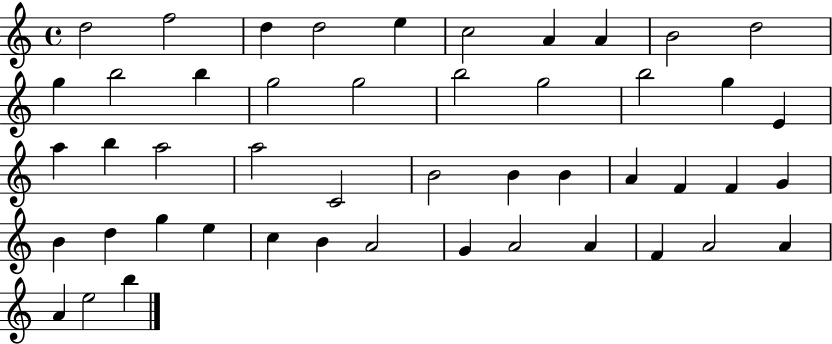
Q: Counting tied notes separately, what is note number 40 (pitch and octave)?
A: G4